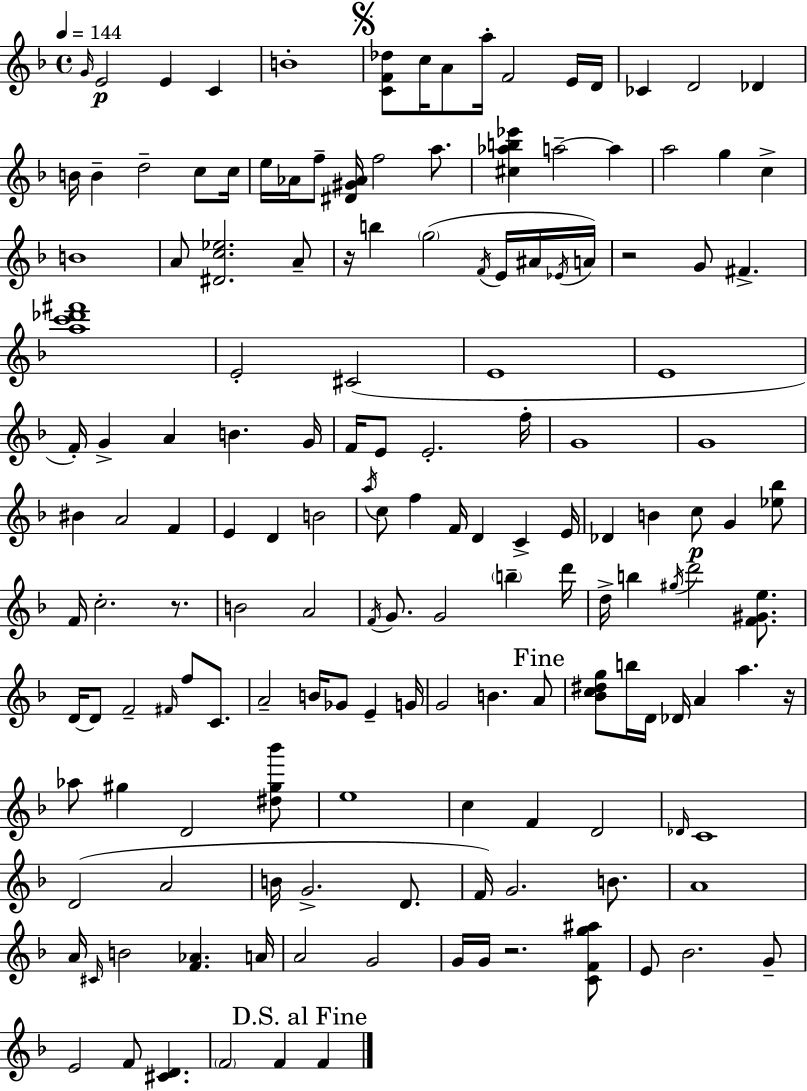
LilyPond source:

{
  \clef treble
  \time 4/4
  \defaultTimeSignature
  \key f \major
  \tempo 4 = 144
  \grace { g'16 }\p e'2 e'4 c'4 | b'1-. | \mark \markup { \musicglyph "scripts.segno" } <c' f' des''>8 c''16 a'8 a''16-. f'2 e'16 d'16 | ces'4 d'2 des'4 | \break b'16 b'4-- d''2-- c''8 c''16 | e''16 aes'16 f''8-- <dis' gis' aes'>16 f''2 a''8. | <cis'' aes'' b'' ees'''>4 a''2--~ a''4 | a''2 g''4 c''4-> | \break b'1 | a'8 <dis' c'' ees''>2. a'8-- | r16 b''4 \parenthesize g''2( \acciaccatura { f'16 } e'16 ais'16 \acciaccatura { ees'16 }) a'16 | r2 g'8 fis'4.-> | \break <a'' c''' des''' fis'''>1 | e'2-. cis'2( | e'1 | e'1 | \break f'16-.) g'4-> a'4 b'4. g'16 | f'16 e'8 e'2.-. f''16-. | g'1 | g'1 | \break bis'4 a'2 f'4 | e'4 d'4 b'2 | \acciaccatura { a''16 } c''8 f''4 f'16 d'4 c'4-> e'16 | des'4 b'4 c''8\p g'4 <ees'' bes''>8 | \break f'16 c''2.-. r8. | b'2 a'2 | \acciaccatura { f'16 } g'8. g'2 \parenthesize b''4-- d'''16 | d''16-> b''4 \acciaccatura { gis''16 } d'''2 <f' gis' e''>8. | \break d'16~ d'8 f'2-- \grace { fis'16 } f''8 c'8. | a'2-- b'16 ges'8 e'4-- g'16 | g'2 b'4. a'8 | \once \override Score.RehearsalMark.break-visibility = #begin-of-line-invisible \once \override Score.RehearsalMark.self-alignment-X = #RIGHT \mark "Fine" <bes' c'' dis'' g''>8 b''16 d'16 des'16 a'4 a''4. r16 | \break aes''8 gis''4 d'2 <dis'' gis'' bes'''>8 | e''1 | c''4 f'4 d'2 | \grace { des'16 } c'1 | \break d'2( a'2 | b'16 g'2.-> d'8. | f'16) g'2. b'8. | a'1 | \break a'16 \grace { cis'16 } b'2 <f' aes'>4. a'16 | a'2 g'2 | g'16 g'16 r2. <c' f' g'' ais''>8 | e'8 bes'2. g'8-- | \break e'2 f'8 <cis' d'>4. | \parenthesize f'2 f'4 f'4 | \once \override Score.RehearsalMark.break-visibility = #begin-of-line-invisible \once \override Score.RehearsalMark.self-alignment-X = #RIGHT \mark "D.S. al Fine" \bar "|."
}